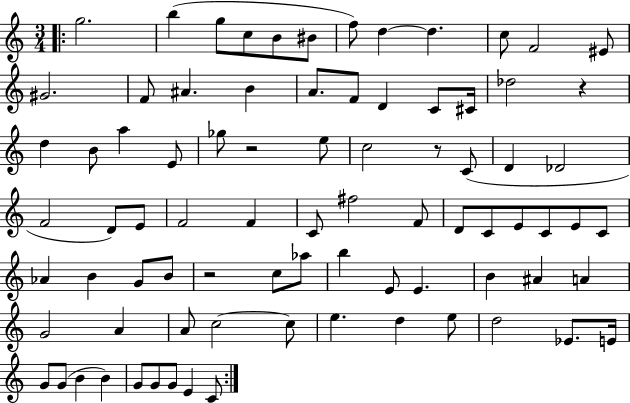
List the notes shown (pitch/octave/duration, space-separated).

G5/h. B5/q G5/e C5/e B4/e B#4/e F5/e D5/q D5/q. C5/e F4/h E#4/e G#4/h. F4/e A#4/q. B4/q A4/e. F4/e D4/q C4/e C#4/s Db5/h R/q D5/q B4/e A5/q E4/e Gb5/e R/h E5/e C5/h R/e C4/e D4/q Db4/h F4/h D4/e E4/e F4/h F4/q C4/e F#5/h F4/e D4/e C4/e E4/e C4/e E4/e C4/e Ab4/q B4/q G4/e B4/e R/h C5/e Ab5/e B5/q E4/e E4/q. B4/q A#4/q A4/q G4/h A4/q A4/e C5/h C5/e E5/q. D5/q E5/e D5/h Eb4/e. E4/s G4/e G4/e B4/q B4/q G4/e G4/e G4/e E4/q C4/e